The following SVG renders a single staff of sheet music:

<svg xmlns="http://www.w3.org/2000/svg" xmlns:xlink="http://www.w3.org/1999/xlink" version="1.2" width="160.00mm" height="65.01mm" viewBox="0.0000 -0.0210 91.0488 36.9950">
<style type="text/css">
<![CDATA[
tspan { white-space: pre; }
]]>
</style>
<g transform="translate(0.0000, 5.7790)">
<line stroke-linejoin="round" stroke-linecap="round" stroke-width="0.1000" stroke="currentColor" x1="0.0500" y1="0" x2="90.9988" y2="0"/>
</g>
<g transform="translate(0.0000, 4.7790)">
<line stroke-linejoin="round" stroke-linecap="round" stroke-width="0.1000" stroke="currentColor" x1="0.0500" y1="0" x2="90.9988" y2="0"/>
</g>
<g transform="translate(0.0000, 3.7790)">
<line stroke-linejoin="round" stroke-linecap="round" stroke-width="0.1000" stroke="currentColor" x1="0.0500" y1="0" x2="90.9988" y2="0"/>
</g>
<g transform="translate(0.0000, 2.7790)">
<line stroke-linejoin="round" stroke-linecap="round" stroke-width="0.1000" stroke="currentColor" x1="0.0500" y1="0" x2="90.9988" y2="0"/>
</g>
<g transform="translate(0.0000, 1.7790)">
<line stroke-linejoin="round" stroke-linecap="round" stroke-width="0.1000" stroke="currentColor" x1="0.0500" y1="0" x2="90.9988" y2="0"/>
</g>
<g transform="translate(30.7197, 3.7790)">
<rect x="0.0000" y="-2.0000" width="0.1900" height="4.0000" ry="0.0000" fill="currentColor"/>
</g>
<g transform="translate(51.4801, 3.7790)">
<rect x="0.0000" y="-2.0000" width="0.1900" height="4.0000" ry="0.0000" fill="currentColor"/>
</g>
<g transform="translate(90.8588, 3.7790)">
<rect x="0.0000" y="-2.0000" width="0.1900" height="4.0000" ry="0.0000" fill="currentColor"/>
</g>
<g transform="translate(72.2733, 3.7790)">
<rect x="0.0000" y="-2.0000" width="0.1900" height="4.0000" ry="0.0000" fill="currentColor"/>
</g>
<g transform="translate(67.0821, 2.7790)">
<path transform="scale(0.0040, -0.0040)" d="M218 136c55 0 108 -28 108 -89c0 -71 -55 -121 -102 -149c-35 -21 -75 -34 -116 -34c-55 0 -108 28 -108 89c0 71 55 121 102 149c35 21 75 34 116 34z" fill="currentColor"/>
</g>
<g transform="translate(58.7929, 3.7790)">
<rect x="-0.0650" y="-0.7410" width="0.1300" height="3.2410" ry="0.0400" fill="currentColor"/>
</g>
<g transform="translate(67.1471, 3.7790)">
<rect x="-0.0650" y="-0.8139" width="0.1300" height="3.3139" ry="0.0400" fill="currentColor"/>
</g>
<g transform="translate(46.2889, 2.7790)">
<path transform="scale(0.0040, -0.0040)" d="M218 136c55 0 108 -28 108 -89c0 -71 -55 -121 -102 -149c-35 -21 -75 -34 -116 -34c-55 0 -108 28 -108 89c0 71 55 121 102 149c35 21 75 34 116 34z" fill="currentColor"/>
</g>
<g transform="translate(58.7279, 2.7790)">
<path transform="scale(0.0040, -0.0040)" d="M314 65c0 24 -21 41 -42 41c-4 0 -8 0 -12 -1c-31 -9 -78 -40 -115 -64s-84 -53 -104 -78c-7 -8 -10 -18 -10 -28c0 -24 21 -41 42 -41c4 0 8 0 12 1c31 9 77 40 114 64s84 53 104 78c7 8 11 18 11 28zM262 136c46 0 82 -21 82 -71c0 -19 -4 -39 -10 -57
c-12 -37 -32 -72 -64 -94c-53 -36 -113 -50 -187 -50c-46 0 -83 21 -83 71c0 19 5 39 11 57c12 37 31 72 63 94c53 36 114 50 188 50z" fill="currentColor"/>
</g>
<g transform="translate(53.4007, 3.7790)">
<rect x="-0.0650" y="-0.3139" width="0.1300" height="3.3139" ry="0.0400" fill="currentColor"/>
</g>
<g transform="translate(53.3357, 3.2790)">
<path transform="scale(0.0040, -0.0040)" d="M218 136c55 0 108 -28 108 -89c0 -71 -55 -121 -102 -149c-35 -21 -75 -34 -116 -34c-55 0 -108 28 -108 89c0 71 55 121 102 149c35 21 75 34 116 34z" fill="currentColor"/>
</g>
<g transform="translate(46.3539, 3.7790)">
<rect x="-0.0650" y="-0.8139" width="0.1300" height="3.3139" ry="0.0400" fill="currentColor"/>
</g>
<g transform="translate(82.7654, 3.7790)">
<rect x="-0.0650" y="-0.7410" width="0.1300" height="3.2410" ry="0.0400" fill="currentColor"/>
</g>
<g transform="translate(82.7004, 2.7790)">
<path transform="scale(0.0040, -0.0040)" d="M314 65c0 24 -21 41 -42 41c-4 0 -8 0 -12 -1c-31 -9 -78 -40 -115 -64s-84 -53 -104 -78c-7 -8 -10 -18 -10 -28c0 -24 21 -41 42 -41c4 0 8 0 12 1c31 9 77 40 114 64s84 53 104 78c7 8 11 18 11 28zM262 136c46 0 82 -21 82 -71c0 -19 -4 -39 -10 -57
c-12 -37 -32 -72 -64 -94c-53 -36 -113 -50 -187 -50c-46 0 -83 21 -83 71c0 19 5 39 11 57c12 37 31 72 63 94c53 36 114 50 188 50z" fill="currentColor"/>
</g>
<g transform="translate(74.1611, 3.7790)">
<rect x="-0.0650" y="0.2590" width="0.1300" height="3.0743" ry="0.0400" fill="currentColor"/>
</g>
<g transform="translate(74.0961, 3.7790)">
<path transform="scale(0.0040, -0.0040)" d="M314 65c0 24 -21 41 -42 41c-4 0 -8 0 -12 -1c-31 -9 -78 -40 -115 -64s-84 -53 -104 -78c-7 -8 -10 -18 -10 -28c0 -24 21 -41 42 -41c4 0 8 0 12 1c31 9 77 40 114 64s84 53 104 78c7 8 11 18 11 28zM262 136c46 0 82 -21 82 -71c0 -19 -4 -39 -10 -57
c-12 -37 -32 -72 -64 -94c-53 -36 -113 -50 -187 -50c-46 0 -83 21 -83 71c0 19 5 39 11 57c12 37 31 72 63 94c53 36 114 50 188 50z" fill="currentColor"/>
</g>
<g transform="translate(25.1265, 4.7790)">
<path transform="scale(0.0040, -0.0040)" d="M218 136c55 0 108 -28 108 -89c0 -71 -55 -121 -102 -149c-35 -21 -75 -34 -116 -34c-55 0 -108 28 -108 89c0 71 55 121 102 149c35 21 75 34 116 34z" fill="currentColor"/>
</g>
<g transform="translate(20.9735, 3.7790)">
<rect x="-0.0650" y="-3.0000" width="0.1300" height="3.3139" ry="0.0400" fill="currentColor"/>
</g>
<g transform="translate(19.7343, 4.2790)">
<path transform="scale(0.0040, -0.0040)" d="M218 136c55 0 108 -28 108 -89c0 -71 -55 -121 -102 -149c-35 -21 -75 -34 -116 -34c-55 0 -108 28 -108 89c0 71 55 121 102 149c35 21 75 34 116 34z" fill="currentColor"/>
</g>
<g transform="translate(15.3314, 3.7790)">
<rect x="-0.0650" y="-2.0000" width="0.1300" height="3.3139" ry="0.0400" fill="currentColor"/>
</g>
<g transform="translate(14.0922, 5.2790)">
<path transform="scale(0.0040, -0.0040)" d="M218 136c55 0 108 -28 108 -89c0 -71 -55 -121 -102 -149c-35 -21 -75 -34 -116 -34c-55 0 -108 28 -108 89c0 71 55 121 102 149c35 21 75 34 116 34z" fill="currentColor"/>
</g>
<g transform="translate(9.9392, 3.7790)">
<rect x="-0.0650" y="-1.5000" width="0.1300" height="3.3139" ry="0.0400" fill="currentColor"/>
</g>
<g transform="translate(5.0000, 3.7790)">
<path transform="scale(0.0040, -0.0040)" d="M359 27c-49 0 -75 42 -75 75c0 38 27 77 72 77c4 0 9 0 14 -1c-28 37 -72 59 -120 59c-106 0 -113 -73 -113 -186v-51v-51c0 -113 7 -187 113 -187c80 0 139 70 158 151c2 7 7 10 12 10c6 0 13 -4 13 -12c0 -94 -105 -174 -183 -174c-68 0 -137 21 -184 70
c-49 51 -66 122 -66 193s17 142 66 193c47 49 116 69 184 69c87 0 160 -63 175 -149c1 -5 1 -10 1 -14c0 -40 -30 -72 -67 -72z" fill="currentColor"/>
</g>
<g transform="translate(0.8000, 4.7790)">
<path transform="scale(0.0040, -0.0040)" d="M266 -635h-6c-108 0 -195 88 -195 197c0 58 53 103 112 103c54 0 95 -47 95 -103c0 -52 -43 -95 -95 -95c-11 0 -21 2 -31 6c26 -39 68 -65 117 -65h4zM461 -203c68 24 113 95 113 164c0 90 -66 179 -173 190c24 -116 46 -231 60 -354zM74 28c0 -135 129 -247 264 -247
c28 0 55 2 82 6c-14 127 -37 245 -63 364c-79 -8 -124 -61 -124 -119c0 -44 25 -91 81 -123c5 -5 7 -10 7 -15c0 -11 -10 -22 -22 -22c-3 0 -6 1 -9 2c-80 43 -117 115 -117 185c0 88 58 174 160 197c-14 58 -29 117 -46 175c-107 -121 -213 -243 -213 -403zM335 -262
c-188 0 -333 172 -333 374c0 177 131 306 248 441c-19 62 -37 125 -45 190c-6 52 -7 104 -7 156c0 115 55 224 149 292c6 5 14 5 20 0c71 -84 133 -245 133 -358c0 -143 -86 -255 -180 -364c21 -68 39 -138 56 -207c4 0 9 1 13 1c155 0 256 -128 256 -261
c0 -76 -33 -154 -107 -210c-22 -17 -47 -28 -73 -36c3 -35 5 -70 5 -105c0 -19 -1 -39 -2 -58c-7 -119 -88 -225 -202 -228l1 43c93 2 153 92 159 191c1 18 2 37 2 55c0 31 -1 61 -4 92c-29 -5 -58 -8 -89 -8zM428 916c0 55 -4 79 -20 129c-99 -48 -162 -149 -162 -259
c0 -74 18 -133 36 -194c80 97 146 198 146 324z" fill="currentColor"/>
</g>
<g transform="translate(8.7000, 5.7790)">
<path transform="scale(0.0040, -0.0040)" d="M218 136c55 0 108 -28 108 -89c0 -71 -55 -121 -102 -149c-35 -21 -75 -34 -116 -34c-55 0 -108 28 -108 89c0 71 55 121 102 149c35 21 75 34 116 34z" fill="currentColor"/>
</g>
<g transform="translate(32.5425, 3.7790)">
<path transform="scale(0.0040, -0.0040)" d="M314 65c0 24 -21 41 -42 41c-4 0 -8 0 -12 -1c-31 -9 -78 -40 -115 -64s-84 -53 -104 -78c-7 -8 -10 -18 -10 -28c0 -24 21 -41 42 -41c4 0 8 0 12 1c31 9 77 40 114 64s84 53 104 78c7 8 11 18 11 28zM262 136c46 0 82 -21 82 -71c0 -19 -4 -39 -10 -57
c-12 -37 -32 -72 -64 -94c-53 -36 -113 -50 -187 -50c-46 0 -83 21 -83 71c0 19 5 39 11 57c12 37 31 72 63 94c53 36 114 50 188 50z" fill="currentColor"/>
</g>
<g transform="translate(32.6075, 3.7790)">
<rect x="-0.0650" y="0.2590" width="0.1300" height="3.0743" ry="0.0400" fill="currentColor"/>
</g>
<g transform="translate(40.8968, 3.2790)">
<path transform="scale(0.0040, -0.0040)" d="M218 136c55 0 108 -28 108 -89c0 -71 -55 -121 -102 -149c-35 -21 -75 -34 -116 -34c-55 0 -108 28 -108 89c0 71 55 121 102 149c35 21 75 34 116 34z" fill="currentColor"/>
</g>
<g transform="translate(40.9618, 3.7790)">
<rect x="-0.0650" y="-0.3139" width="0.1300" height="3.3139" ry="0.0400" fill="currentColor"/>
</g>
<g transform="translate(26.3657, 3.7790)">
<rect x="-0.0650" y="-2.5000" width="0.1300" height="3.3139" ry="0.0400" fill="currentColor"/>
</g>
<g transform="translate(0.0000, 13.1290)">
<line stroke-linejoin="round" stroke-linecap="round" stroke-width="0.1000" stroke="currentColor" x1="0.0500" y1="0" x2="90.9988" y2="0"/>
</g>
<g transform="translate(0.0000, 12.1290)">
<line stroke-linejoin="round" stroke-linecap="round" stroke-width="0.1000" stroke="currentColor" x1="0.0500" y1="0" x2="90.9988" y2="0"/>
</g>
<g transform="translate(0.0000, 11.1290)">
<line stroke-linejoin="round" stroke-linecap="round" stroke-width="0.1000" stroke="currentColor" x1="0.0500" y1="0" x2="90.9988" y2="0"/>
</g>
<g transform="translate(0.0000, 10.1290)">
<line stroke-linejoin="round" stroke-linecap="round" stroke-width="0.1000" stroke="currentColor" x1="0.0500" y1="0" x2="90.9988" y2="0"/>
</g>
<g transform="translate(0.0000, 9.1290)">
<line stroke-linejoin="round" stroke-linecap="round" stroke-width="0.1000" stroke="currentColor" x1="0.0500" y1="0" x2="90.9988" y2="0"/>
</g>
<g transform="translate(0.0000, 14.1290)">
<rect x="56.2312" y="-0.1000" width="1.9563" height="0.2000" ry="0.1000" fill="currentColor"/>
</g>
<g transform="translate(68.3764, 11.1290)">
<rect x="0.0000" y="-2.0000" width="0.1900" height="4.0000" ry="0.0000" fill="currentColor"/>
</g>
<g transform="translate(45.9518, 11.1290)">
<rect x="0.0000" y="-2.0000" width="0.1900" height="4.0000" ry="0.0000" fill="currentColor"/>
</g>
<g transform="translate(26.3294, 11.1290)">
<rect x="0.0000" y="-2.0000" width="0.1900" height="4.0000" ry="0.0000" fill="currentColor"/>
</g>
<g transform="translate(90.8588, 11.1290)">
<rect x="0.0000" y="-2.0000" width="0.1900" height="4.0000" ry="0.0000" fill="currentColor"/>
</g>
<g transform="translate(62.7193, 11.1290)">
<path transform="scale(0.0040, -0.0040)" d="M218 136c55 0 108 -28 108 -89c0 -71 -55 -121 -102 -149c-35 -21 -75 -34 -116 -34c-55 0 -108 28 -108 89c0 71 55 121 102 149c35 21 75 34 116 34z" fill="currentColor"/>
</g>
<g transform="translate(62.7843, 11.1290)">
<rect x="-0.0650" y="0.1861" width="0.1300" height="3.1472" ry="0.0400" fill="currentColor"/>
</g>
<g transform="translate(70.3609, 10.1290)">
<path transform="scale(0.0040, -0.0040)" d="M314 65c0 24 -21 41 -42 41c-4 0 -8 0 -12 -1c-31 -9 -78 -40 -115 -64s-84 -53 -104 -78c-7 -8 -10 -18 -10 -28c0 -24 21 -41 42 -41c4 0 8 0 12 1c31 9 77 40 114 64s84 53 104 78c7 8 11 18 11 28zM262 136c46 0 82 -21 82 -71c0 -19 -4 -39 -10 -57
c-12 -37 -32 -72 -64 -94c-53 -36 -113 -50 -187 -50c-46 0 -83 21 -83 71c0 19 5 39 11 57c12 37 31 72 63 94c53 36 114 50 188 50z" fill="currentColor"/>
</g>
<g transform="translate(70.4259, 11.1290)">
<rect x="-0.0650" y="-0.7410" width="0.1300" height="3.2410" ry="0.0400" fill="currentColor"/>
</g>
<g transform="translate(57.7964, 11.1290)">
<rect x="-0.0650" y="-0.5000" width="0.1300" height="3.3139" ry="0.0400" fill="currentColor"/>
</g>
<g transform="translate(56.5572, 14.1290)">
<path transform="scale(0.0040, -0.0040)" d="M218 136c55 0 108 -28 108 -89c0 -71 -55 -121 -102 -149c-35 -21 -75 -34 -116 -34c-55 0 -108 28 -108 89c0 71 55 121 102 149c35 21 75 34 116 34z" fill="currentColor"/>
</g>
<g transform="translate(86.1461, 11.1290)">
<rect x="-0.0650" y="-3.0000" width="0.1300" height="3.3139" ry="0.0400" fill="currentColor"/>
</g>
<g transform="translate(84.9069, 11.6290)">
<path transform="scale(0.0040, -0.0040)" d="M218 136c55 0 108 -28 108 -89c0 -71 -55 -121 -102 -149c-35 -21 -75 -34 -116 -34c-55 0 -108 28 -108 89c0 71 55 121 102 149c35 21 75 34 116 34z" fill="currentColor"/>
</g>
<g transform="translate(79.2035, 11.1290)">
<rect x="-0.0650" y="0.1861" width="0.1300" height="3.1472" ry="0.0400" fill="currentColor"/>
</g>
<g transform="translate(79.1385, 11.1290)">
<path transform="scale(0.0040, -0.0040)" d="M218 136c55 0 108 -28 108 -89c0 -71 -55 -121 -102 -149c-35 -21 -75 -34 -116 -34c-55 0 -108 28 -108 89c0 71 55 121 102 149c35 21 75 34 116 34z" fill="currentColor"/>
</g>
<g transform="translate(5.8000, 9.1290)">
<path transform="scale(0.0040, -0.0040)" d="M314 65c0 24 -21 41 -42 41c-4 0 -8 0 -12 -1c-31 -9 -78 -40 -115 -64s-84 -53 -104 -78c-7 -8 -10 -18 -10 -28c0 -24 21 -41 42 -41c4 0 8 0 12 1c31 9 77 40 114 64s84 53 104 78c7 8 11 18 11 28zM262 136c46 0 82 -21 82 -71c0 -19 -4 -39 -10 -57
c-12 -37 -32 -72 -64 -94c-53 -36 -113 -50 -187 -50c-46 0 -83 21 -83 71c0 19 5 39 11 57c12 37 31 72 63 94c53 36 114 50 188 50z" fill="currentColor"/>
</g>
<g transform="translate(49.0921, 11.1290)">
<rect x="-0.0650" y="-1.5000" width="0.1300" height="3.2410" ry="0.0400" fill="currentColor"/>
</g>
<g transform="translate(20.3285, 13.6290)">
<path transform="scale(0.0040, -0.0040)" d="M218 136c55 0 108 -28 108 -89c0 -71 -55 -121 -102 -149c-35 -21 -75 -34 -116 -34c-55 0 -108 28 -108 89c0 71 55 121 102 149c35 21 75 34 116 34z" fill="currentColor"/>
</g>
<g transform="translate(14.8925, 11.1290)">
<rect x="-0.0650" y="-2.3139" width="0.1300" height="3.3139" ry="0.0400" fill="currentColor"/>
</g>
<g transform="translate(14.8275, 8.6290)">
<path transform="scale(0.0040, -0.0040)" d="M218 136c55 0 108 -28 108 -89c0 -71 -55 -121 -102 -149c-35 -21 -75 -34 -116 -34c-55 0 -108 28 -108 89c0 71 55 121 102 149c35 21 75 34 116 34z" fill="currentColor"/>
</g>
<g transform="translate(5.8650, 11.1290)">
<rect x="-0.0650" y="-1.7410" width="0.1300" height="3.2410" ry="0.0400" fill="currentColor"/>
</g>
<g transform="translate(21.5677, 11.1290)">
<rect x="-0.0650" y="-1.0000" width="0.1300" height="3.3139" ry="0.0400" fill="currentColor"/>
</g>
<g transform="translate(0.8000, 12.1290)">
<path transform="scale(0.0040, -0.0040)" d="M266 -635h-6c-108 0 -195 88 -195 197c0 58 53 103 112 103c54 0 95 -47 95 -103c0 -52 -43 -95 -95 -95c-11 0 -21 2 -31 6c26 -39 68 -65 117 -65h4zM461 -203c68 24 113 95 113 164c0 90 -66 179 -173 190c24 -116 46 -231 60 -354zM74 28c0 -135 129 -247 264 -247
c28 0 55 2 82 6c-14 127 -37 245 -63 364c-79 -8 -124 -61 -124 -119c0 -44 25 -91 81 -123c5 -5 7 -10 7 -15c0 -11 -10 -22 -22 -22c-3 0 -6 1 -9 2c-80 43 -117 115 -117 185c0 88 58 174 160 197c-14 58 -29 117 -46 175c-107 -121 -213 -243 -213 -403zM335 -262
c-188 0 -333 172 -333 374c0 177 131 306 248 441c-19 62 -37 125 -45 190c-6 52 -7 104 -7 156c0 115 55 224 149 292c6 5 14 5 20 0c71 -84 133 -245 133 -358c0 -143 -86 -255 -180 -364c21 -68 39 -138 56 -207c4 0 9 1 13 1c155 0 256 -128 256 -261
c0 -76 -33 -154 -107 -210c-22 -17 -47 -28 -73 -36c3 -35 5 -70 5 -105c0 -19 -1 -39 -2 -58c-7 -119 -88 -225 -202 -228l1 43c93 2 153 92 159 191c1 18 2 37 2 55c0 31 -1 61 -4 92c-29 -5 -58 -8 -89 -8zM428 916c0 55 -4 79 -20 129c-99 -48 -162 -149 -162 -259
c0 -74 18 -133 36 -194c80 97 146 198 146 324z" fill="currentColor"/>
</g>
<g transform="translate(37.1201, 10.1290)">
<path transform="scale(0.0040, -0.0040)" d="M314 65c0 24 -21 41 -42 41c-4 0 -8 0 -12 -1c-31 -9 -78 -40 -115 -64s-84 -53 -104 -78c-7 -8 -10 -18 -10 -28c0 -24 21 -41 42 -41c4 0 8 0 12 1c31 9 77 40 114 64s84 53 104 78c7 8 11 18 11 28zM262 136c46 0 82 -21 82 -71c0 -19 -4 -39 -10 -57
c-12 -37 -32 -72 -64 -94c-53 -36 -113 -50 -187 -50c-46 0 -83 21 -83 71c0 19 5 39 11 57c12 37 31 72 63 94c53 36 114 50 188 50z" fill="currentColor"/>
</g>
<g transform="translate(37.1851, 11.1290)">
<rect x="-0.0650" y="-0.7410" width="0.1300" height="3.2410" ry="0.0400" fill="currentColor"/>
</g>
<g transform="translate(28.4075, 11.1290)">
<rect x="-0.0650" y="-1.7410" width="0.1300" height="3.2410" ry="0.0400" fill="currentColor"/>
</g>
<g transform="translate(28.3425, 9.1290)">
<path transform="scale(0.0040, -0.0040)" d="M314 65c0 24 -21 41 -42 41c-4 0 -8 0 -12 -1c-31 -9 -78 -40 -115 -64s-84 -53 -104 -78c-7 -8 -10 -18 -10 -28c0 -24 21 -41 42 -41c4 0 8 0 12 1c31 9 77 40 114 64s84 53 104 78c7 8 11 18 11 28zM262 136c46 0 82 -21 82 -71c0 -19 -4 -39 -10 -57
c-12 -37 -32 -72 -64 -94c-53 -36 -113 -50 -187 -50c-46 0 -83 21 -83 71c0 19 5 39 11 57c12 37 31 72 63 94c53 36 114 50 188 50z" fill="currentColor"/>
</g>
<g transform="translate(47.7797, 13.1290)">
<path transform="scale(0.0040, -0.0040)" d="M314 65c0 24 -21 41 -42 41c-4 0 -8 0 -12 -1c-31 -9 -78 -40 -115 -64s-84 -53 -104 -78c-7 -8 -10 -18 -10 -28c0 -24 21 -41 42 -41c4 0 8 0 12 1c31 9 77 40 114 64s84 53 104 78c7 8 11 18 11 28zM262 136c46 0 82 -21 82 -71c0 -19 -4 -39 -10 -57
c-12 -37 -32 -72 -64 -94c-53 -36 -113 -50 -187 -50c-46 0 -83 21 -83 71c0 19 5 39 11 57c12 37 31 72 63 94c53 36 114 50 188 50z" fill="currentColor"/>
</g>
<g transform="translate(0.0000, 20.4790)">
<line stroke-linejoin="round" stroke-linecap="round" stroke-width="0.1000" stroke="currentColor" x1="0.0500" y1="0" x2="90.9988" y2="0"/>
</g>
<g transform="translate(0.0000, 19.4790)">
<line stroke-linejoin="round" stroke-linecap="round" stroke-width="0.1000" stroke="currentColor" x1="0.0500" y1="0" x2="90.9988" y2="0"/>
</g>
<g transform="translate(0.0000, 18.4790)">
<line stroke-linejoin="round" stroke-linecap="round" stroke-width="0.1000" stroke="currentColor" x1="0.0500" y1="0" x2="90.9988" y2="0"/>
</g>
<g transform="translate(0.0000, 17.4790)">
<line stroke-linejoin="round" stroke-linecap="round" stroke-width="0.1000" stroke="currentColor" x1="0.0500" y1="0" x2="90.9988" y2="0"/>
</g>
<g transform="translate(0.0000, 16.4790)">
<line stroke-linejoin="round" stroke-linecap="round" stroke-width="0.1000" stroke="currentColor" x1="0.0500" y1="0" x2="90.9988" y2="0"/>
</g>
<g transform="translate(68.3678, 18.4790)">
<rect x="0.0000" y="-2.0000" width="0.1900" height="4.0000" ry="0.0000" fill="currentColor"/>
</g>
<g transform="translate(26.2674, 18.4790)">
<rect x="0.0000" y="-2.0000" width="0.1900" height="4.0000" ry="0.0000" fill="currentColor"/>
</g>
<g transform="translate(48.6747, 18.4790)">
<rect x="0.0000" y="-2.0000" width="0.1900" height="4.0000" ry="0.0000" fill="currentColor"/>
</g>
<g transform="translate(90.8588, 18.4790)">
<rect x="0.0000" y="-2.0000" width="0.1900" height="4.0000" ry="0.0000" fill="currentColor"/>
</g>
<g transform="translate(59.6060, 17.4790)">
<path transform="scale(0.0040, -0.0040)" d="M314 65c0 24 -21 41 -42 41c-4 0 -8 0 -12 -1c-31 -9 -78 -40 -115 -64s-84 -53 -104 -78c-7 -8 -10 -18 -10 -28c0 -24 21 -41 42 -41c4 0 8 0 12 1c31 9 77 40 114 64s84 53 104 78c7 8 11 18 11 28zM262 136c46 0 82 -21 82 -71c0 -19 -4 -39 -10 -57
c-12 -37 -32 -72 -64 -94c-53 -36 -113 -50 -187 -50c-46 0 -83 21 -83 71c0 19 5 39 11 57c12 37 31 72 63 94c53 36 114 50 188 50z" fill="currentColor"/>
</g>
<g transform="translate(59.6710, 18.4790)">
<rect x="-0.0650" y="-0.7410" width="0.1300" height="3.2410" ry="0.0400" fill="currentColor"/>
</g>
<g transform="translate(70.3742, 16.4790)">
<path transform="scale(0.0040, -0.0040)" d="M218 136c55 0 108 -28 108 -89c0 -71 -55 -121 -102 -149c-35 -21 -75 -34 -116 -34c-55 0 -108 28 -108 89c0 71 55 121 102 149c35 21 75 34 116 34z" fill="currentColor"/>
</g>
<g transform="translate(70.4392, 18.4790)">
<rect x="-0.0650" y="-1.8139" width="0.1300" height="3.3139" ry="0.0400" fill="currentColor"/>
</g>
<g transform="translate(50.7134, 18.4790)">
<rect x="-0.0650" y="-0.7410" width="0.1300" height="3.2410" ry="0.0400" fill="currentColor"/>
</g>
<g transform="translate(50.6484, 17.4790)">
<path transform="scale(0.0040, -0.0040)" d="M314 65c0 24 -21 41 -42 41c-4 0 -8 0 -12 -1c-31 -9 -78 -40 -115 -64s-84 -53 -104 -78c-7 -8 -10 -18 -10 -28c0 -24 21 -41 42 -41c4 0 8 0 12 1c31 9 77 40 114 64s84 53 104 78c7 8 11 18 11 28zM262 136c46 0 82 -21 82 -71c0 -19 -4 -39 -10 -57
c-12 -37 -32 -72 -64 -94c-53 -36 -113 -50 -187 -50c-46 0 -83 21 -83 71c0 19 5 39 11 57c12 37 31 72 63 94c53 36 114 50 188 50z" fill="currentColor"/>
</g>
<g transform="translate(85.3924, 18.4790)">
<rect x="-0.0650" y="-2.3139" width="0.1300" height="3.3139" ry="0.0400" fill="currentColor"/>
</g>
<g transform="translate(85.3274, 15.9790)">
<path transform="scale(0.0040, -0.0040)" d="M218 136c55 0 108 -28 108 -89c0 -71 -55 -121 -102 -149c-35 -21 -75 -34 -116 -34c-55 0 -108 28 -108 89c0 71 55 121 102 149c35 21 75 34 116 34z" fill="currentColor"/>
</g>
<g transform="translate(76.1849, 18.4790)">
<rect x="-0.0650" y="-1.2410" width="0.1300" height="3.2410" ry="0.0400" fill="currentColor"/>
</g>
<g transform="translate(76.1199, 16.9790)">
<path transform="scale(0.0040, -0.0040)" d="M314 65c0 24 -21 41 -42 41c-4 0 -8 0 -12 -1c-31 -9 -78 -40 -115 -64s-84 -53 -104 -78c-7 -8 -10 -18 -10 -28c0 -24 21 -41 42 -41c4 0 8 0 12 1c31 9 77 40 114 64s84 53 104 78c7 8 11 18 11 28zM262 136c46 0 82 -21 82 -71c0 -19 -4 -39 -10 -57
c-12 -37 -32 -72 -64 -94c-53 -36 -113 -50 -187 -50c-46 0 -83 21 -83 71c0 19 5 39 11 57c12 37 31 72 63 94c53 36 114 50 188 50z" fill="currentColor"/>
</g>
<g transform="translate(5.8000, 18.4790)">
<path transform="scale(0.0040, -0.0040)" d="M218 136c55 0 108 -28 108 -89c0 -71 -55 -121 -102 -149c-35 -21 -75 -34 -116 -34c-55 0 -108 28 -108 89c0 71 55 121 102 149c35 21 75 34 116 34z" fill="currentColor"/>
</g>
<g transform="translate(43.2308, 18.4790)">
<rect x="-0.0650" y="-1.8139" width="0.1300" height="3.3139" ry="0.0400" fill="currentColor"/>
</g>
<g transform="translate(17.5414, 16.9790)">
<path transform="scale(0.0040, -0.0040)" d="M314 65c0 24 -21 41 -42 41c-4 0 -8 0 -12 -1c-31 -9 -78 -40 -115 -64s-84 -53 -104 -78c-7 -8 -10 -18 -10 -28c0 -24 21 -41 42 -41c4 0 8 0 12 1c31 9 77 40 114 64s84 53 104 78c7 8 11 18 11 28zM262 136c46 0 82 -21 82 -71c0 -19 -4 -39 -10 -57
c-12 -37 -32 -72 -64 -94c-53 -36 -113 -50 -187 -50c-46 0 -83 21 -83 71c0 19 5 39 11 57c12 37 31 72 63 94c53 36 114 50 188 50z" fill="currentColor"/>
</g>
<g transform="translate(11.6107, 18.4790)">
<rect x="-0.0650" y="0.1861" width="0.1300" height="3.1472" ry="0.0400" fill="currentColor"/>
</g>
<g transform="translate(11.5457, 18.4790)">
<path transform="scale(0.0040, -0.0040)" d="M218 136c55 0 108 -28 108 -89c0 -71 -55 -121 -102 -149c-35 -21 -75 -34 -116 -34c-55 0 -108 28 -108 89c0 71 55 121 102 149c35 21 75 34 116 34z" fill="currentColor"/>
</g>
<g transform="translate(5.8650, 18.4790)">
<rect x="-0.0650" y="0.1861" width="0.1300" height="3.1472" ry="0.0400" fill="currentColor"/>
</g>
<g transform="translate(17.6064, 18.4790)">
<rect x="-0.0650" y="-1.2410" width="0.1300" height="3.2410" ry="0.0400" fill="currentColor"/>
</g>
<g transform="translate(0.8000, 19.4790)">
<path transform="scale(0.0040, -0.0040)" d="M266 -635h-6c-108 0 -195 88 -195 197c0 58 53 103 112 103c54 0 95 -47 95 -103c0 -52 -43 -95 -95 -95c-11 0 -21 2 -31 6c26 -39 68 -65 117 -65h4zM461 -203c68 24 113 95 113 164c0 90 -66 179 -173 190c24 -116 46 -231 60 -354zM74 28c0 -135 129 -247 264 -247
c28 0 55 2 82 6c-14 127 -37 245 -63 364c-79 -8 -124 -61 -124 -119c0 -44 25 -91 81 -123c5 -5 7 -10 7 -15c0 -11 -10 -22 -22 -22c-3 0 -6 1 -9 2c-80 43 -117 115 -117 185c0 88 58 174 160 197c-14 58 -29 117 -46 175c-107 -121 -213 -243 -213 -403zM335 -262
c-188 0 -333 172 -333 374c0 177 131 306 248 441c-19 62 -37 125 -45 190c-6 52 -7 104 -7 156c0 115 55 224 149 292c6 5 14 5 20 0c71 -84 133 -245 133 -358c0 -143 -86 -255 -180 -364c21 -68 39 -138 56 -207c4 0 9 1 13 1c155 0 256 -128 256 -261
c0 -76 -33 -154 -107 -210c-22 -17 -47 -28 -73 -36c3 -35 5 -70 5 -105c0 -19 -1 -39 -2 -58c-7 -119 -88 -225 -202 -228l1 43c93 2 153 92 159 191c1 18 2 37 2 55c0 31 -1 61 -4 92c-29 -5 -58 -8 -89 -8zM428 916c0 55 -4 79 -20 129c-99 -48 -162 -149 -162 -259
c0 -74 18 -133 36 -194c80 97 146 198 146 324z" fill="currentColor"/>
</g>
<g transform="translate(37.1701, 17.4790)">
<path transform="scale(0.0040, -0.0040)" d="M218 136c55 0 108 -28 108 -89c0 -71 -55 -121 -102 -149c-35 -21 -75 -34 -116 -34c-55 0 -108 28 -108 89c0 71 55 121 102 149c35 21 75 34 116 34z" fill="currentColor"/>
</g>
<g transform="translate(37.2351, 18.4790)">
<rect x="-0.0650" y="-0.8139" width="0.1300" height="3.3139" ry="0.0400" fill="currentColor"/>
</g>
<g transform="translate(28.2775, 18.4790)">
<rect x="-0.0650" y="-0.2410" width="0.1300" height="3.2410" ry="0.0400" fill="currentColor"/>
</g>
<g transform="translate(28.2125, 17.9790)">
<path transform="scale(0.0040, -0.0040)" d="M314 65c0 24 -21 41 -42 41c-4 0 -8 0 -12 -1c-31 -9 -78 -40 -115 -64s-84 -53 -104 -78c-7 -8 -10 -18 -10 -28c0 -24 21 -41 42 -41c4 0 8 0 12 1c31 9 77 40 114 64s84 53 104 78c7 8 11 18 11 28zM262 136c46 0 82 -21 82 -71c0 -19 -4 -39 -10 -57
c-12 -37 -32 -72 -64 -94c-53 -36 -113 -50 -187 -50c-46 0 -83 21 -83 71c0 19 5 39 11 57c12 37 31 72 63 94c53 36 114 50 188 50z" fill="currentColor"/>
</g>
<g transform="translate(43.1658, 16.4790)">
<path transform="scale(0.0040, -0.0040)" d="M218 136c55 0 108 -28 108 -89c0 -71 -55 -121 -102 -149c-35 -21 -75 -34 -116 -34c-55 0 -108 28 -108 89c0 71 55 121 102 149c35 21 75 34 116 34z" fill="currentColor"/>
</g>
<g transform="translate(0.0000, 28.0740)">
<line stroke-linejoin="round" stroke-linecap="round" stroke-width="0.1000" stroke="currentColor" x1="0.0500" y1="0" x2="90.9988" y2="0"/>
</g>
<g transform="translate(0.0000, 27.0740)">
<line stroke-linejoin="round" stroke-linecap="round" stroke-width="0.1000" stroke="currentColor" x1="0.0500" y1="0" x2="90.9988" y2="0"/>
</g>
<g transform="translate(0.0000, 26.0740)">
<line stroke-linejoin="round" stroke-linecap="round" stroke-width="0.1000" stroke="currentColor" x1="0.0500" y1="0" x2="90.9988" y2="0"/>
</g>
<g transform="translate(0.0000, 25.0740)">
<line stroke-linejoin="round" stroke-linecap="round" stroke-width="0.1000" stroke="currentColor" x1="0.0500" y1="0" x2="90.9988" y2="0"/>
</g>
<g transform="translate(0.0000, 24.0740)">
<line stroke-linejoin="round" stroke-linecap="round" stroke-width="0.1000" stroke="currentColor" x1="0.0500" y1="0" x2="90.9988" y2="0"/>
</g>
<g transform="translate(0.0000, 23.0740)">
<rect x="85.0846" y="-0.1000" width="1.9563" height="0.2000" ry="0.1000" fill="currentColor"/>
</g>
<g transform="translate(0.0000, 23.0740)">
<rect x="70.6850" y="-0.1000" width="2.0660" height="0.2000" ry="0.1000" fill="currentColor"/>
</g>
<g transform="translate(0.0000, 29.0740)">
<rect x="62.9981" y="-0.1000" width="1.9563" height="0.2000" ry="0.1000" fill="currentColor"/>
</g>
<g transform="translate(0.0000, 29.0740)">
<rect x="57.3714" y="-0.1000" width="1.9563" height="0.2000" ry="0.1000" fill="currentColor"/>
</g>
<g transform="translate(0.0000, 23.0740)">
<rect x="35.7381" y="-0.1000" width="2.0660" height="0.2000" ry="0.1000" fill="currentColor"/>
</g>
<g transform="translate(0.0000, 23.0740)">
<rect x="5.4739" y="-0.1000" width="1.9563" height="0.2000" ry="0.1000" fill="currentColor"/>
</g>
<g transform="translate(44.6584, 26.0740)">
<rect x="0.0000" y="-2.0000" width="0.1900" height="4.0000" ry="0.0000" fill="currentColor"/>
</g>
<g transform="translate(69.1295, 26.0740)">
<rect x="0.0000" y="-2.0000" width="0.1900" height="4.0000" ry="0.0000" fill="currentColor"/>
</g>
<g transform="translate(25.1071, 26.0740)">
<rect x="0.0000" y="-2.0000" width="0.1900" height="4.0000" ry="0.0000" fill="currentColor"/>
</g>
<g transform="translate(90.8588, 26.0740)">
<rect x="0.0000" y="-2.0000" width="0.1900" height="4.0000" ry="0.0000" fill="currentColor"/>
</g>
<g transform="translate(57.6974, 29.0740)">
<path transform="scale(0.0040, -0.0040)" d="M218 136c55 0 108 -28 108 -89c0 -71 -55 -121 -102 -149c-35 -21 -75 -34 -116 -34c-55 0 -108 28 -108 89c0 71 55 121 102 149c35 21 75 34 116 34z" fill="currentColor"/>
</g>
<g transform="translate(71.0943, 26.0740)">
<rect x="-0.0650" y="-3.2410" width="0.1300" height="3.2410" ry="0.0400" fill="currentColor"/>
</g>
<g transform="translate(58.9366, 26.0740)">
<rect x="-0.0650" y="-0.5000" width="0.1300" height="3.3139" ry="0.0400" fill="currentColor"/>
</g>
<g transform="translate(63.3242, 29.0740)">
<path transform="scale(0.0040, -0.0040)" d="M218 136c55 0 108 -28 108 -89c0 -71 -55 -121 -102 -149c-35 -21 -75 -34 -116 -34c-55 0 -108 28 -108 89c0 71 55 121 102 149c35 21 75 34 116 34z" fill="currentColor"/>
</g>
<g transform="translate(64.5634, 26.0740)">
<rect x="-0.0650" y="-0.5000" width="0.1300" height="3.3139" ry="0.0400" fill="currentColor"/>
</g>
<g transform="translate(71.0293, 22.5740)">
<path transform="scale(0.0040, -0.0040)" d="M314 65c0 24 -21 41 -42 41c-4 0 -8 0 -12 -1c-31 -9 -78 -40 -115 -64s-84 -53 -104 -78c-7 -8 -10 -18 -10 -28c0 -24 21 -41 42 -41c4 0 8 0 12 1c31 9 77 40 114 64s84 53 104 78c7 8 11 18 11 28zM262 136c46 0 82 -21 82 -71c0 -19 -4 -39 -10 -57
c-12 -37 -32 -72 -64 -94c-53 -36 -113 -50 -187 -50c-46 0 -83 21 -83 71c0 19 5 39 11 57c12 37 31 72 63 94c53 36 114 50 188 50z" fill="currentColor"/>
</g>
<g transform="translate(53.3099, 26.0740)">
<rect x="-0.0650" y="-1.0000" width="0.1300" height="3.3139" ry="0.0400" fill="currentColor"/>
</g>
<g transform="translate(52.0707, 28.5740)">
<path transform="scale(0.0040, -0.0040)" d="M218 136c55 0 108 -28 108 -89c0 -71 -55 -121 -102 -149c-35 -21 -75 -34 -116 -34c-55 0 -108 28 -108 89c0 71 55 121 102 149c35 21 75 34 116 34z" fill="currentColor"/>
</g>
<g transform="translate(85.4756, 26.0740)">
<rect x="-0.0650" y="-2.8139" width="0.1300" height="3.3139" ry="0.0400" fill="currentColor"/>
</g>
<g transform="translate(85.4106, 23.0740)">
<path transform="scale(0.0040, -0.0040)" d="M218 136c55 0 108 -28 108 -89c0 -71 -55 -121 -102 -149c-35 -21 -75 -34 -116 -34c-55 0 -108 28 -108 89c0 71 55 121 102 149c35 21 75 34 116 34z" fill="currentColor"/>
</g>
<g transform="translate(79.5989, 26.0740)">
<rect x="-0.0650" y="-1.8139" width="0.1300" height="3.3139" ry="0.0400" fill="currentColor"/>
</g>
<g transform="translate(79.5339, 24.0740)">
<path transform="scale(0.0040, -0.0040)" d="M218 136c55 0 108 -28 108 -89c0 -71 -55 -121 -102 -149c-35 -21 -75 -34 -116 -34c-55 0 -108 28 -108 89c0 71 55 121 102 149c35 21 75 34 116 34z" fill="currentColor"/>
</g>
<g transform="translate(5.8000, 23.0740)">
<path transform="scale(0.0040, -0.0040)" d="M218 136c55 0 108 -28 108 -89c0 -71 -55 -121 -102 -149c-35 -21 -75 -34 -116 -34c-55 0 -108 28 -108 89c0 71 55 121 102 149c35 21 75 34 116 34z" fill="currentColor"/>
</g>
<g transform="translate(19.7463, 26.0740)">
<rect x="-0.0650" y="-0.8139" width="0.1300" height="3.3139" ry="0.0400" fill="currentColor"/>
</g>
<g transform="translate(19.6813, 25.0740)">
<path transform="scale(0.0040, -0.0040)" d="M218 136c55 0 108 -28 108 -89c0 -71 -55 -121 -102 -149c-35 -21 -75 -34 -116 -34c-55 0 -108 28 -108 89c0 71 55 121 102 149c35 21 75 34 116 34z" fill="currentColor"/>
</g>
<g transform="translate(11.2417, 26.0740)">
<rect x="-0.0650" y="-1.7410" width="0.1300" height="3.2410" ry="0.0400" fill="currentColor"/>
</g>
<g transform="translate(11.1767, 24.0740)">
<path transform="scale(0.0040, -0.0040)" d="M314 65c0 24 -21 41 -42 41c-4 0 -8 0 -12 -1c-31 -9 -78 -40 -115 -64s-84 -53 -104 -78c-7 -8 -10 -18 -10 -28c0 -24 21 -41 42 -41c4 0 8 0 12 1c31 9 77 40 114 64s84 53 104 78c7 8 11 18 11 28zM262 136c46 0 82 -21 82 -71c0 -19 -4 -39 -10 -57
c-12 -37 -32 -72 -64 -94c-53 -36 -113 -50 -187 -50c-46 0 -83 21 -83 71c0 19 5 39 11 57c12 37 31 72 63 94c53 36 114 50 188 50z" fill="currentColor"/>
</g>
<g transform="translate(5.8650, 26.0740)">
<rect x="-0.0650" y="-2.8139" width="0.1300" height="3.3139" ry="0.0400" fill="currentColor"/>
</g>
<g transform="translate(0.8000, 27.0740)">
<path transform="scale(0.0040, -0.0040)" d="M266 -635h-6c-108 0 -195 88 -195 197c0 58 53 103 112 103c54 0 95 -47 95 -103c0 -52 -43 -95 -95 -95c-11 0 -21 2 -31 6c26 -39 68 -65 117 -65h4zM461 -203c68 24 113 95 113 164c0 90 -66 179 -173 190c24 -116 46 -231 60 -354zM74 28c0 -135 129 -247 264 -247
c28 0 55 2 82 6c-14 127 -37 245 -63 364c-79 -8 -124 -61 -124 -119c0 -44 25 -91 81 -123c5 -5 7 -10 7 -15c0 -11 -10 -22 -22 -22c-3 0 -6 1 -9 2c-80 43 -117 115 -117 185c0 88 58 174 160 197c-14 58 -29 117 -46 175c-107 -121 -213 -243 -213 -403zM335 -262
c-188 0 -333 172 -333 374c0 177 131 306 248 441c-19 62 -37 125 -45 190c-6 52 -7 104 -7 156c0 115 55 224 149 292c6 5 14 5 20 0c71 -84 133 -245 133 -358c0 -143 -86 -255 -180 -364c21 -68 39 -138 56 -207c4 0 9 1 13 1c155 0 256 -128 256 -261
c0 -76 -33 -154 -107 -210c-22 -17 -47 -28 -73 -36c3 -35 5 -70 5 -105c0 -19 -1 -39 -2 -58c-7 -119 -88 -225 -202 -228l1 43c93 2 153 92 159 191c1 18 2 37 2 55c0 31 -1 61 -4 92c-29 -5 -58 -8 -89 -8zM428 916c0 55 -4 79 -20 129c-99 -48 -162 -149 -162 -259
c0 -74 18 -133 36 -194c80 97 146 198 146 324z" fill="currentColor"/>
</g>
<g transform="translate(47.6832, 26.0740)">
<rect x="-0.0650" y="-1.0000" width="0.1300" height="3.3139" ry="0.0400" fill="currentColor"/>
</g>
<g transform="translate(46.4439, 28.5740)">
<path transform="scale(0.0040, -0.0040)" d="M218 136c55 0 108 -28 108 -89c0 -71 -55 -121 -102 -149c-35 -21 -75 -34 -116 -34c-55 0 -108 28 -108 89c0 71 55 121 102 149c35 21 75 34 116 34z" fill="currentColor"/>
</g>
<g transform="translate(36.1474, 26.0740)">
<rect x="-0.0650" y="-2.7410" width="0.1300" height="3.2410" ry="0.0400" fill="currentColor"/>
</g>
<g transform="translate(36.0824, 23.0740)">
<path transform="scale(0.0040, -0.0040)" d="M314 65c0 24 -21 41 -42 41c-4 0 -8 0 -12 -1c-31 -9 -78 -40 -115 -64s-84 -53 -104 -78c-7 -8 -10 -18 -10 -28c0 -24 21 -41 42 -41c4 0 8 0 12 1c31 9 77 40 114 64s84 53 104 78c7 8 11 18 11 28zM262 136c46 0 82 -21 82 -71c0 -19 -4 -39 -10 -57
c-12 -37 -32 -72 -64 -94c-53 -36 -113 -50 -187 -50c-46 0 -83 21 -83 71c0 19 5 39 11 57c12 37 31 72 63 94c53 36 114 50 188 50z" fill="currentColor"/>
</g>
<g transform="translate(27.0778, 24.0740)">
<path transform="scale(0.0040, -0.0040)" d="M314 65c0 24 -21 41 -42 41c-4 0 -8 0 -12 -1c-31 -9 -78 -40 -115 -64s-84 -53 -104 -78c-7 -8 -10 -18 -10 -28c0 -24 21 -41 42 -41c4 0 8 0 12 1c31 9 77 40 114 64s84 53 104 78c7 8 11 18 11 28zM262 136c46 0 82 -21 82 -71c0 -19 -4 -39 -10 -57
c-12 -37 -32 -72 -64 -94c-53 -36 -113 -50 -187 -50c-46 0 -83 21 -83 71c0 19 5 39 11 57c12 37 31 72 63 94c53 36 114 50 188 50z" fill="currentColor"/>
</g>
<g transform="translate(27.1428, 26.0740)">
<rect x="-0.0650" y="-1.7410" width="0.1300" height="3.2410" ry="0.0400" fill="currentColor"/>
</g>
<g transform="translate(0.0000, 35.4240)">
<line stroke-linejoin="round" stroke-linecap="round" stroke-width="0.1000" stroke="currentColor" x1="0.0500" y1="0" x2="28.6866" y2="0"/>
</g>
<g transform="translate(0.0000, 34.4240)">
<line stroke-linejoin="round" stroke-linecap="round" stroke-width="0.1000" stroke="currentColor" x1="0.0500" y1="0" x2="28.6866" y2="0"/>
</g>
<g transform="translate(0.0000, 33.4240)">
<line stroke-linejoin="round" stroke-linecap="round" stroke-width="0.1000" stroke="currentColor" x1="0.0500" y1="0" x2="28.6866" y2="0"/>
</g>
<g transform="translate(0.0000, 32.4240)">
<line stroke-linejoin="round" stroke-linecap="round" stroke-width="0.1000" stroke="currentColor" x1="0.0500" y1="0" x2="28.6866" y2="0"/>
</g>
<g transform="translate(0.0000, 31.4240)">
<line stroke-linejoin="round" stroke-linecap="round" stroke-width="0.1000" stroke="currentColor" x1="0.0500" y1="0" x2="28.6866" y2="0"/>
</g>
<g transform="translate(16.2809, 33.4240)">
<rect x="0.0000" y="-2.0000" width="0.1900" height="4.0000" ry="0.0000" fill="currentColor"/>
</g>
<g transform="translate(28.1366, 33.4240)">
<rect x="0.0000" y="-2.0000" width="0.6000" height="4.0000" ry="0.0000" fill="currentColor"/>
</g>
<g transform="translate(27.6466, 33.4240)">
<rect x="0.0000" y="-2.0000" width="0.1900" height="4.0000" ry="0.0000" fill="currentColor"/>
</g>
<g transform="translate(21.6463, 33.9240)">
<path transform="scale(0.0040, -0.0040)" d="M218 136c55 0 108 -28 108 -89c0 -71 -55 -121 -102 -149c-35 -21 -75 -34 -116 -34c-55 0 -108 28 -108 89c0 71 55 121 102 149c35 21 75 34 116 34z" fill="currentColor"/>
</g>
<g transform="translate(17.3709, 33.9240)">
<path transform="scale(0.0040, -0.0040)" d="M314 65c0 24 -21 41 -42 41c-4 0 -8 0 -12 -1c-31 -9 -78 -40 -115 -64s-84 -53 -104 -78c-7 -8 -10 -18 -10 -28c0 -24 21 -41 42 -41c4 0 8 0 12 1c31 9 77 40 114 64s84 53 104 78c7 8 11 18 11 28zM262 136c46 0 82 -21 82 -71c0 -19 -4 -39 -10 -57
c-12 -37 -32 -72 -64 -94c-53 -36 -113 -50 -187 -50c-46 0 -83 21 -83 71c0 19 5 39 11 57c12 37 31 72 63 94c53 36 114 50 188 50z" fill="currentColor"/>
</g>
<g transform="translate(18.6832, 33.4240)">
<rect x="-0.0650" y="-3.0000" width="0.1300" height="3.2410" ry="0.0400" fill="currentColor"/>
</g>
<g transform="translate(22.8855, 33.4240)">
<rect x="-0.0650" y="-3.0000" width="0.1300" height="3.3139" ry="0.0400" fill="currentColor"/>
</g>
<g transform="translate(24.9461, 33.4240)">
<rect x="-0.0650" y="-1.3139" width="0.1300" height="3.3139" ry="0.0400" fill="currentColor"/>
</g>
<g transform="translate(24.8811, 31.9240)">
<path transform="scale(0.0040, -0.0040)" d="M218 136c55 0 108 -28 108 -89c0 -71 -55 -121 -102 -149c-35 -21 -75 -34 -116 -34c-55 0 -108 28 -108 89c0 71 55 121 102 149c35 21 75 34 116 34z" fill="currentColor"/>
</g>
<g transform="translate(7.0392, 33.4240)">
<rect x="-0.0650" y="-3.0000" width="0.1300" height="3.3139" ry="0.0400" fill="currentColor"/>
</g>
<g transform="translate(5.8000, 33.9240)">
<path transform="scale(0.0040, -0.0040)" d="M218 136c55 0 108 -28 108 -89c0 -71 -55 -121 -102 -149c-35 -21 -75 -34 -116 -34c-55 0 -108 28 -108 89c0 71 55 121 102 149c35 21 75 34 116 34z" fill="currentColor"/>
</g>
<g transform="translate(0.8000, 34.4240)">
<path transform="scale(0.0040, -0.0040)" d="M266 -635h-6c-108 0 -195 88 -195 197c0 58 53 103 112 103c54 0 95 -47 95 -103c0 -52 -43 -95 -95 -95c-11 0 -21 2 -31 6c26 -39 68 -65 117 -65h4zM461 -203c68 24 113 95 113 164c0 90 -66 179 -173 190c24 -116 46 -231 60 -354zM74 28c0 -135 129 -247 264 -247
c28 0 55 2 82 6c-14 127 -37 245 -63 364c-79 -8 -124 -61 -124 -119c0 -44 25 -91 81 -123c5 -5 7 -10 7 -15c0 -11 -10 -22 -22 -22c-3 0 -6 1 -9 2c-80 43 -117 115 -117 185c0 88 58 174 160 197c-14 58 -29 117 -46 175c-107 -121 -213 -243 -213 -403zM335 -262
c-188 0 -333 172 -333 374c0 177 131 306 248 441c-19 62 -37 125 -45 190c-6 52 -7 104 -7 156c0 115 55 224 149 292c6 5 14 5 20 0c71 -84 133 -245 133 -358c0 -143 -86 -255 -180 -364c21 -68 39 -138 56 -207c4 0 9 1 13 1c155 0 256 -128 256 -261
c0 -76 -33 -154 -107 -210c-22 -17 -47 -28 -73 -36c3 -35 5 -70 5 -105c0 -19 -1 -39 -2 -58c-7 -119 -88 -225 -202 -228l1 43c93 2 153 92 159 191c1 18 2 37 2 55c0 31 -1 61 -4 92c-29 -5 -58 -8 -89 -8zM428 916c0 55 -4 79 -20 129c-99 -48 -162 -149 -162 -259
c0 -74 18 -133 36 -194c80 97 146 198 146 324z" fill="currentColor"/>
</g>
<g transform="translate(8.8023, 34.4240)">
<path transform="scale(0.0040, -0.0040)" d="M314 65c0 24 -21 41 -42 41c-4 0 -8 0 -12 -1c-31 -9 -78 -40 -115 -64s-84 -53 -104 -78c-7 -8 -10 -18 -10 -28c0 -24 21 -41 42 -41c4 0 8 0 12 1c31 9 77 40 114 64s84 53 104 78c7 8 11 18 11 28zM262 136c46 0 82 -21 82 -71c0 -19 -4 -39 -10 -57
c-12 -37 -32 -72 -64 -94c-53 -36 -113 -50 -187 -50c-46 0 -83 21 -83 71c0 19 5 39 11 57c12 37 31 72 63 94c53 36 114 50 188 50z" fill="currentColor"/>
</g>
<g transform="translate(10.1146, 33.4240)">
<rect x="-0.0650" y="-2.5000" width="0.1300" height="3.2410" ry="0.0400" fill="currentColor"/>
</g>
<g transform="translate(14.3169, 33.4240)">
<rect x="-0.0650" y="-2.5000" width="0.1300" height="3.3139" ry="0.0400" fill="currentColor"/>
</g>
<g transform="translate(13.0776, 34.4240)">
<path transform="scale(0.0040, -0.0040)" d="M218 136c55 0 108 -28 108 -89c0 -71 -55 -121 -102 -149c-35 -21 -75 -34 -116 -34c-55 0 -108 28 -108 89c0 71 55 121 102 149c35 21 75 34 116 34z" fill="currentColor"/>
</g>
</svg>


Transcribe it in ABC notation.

X:1
T:
M:C
L:1/8
K:C
E2 F2 A2 G2 | B4 c2 d2 | c2 d4 d2 | B4 d4 |
f4 g2 D2 | f4 d4 | E4 C2 B2 | d4 B2 A2 |
B2 B2 e4 | c4 d2 f2 | d4 d4 | f2 e4 g2 |
a2 f4 d2 | f4 a4 | D2 D2 C2 C2 | b4 f2 a2 |
A2 G4 G2 | A4 A2 e2 |]